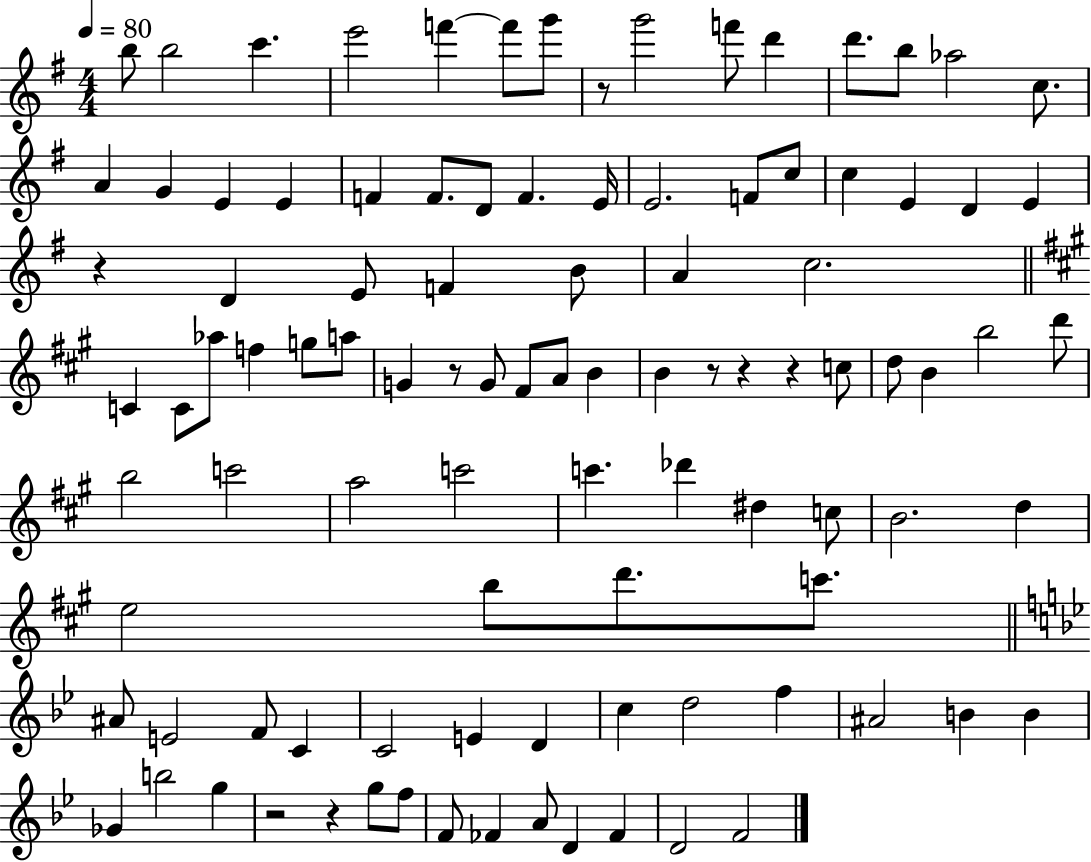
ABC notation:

X:1
T:
M:4/4
L:1/8
Q:1/4=80
K:G
b b4 c'3 | e'4 =f'2- =f' g' | z g'4 =f' d'2 | d'3/2 b _a4 c3/2 |
A2 G2 E2 E2 | =F2 =F3/2 D =F3 E/2 | E6 =F c | c2 E2 D2 E2 |
z2 D2 E =F2 B | A2 c6 ||
K:A
=C2 =C _a =f2 =g =a | =G2 z =G F A B2 | B2 z z2 z2 =c | d B2 b4 d' |
b4 =c'4 | a4 =c'4 | =c'3 _d'2 ^d2 =c | B6 d2 |
e4 b d'3/2 =c'3/2 ||
K:Bb
^A =E4 F C2 | C4 =E2 D2 | c2 d4 f2 | ^A4 =B2 =B2 |
_G2 =b4 =g2 | z4 z2 g f | F _F2 A D2 _F2 | D4 F4 |]